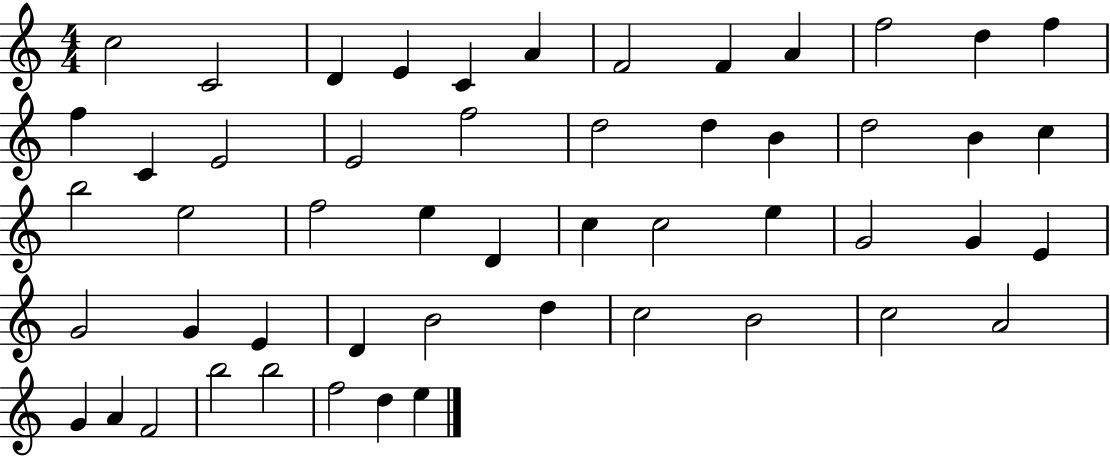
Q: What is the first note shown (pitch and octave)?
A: C5